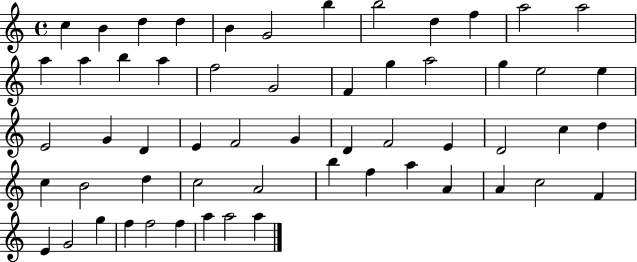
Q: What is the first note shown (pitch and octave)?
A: C5